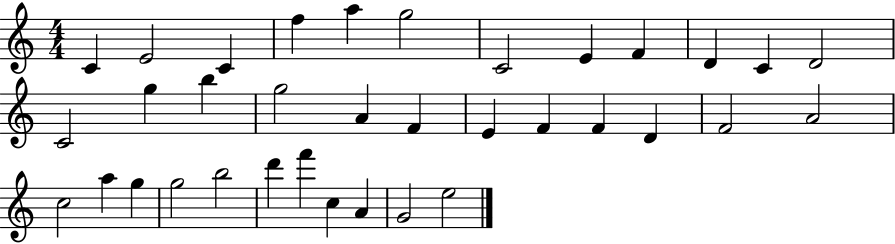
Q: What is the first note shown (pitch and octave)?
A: C4